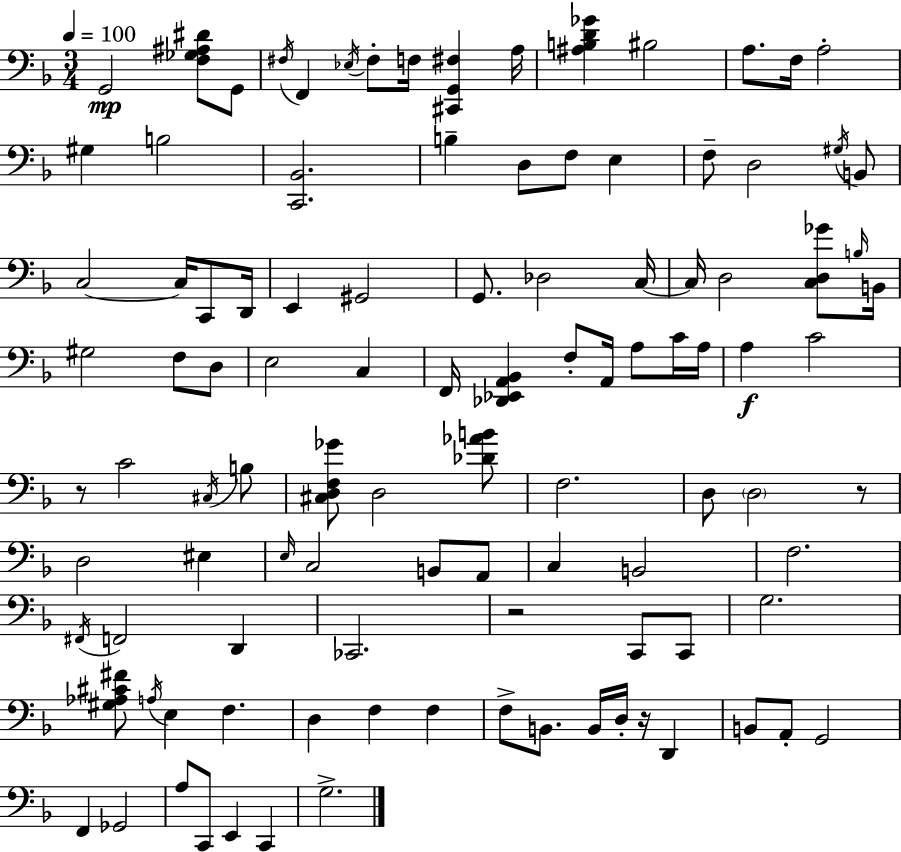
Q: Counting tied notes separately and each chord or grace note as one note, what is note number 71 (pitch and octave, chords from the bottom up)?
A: B2